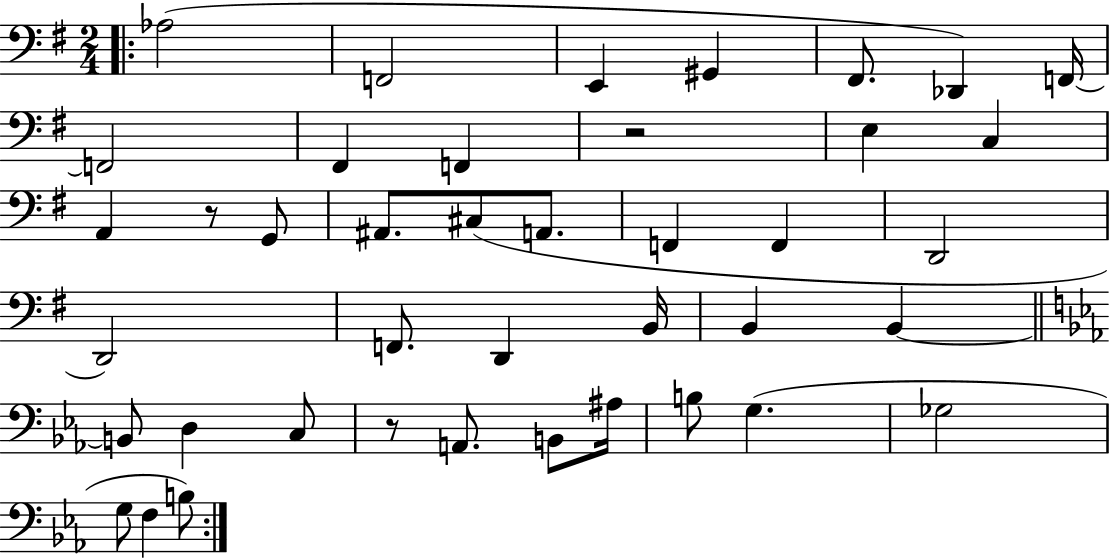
{
  \clef bass
  \numericTimeSignature
  \time 2/4
  \key g \major
  \repeat volta 2 { \bar ".|:" aes2( | f,2 | e,4 gis,4 | fis,8. des,4) f,16~ | \break f,2 | fis,4 f,4 | r2 | e4 c4 | \break a,4 r8 g,8 | ais,8. cis8( a,8. | f,4 f,4 | d,2 | \break d,2) | f,8. d,4 b,16 | b,4 b,4~ | \bar "||" \break \key ees \major b,8 d4 c8 | r8 a,8. b,8 ais16 | b8 g4.( | ges2 | \break g8 f4 b8) | }
}